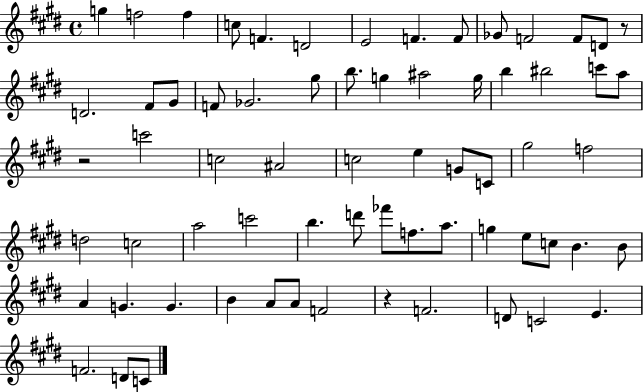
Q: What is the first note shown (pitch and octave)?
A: G5